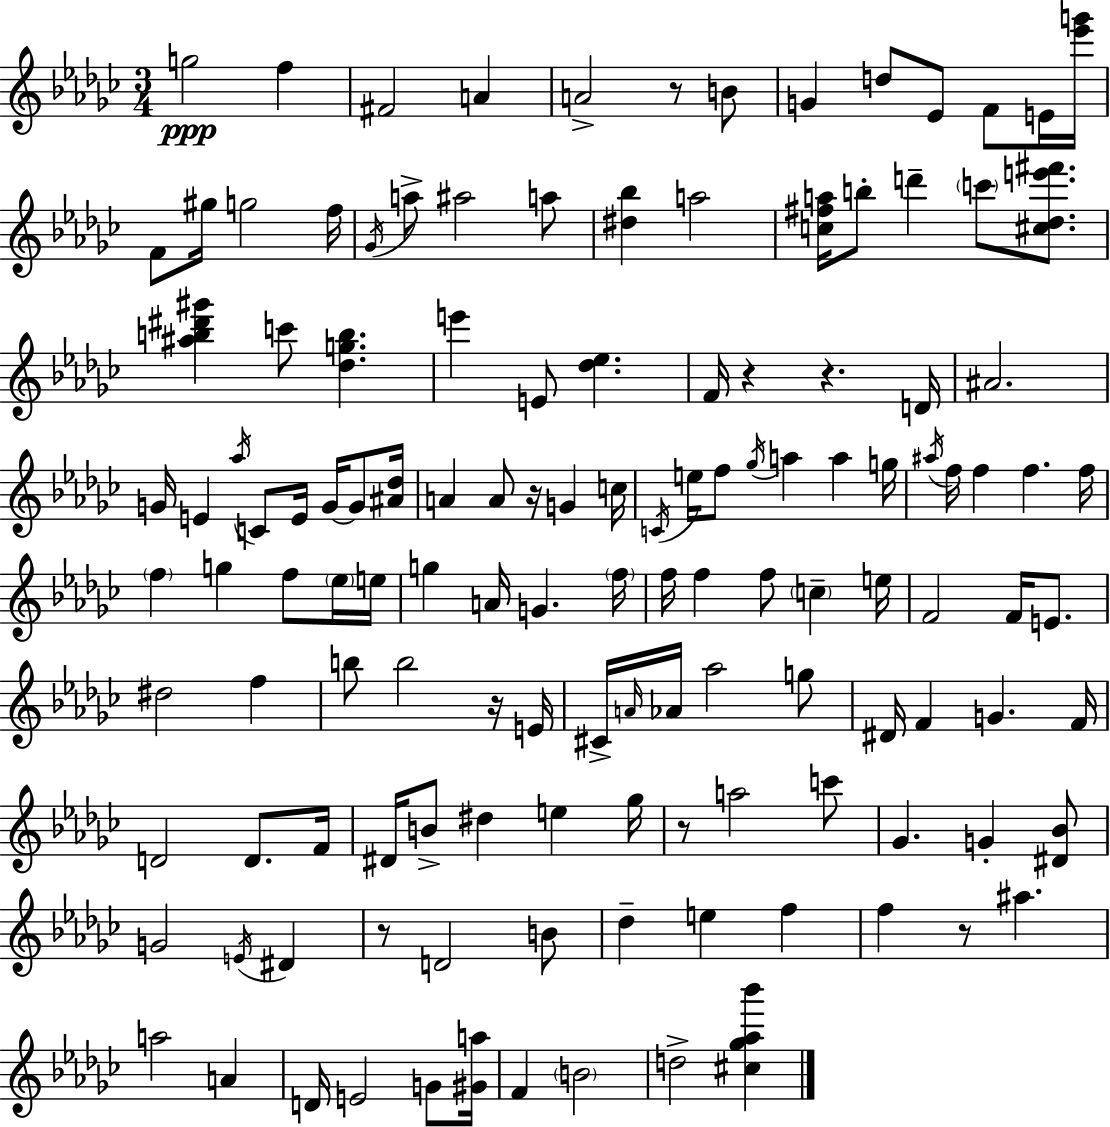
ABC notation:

X:1
T:
M:3/4
L:1/8
K:Ebm
!ppp!=g4 f2 | ^F4 =A2 | !accent!=A4 z =B | =G2 =d E F =E/2 [_e'=g']/2 |
F ^g/2 =g4 f/2 | {/G/2} !accent!=a ^a4 =a | [^db]2 =a4 | [=c^f=a]/2 .=b !tenuto!=d'2 =c' [^c_d=e'^f']3/2 |
[^a=b^d'^g']2 =c' [_d=g=b]3 | =e'2 =E [d_e]3 | F/2 z2 z3 =D/2 | ^A6 |
=G/2 =E2 {/a/2} =C =E/2 =G/2- =G [^Ad]/2 | =A2 =A z/2 =G2 =c/2 | {/=C/2} =e/2 f {/g/2} =a2 =a2 =g/2 | {/^a/2} f/2 f2 f3 f/2 |
f2 =g2 f e/2 =e/2 | =g2 =A/2 =G3 f/2 | f/2 f2 f !tenuto!=c2 =e/2 | F4 F/2 =E3/2 |
^d4 f2 | =b =b4 z/2 =E/2 | !accent!^C/2 {=A/2} _A/2 _a4 =g | ^D/2 F2 =G3 F/2 |
=D4 =D3/2 F/2 | ^D/2 !accent!=B ^d2 =e2 g/2 | z =a4 =c' | G3 .=G2 [^DB] |
=G4 {/=E/2} ^D2 | z =D4 =B | !tenuto!d2 =e2 f2 | f2 z ^a3 |
=a4 =A2 | =D/2 =E4 =G [^G=a]/2 | F2 =B4 | !accent!=d4 [^cgab']2 |]